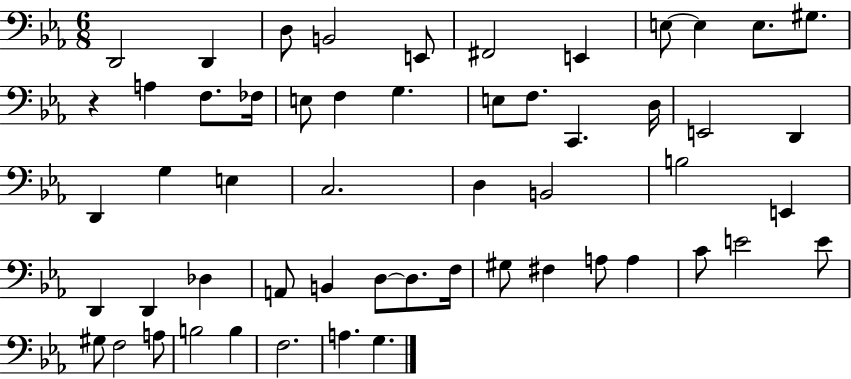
{
  \clef bass
  \numericTimeSignature
  \time 6/8
  \key ees \major
  d,2 d,4 | d8 b,2 e,8 | fis,2 e,4 | e8~ e4 e8. gis8. | \break r4 a4 f8. fes16 | e8 f4 g4. | e8 f8. c,4. d16 | e,2 d,4 | \break d,4 g4 e4 | c2. | d4 b,2 | b2 e,4 | \break d,4 d,4 des4 | a,8 b,4 d8~ d8. f16 | gis8 fis4 a8 a4 | c'8 e'2 e'8 | \break gis8 f2 a8 | b2 b4 | f2. | a4. g4. | \break \bar "|."
}